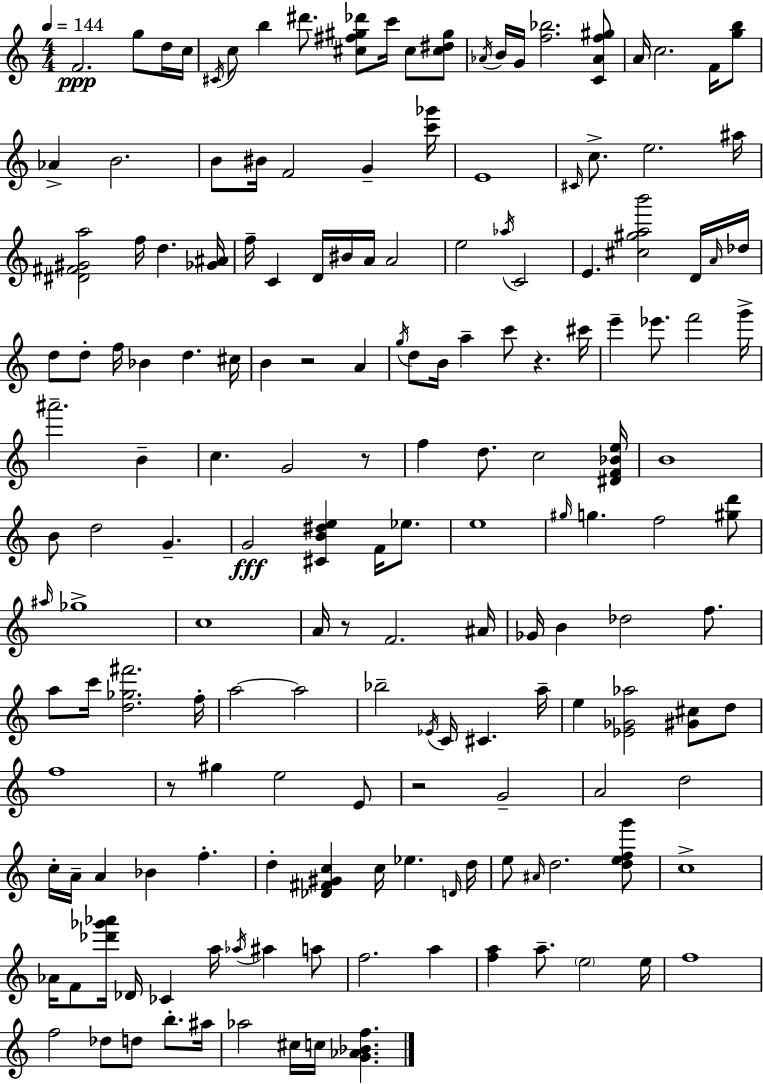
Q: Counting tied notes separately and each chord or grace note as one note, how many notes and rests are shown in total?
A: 169